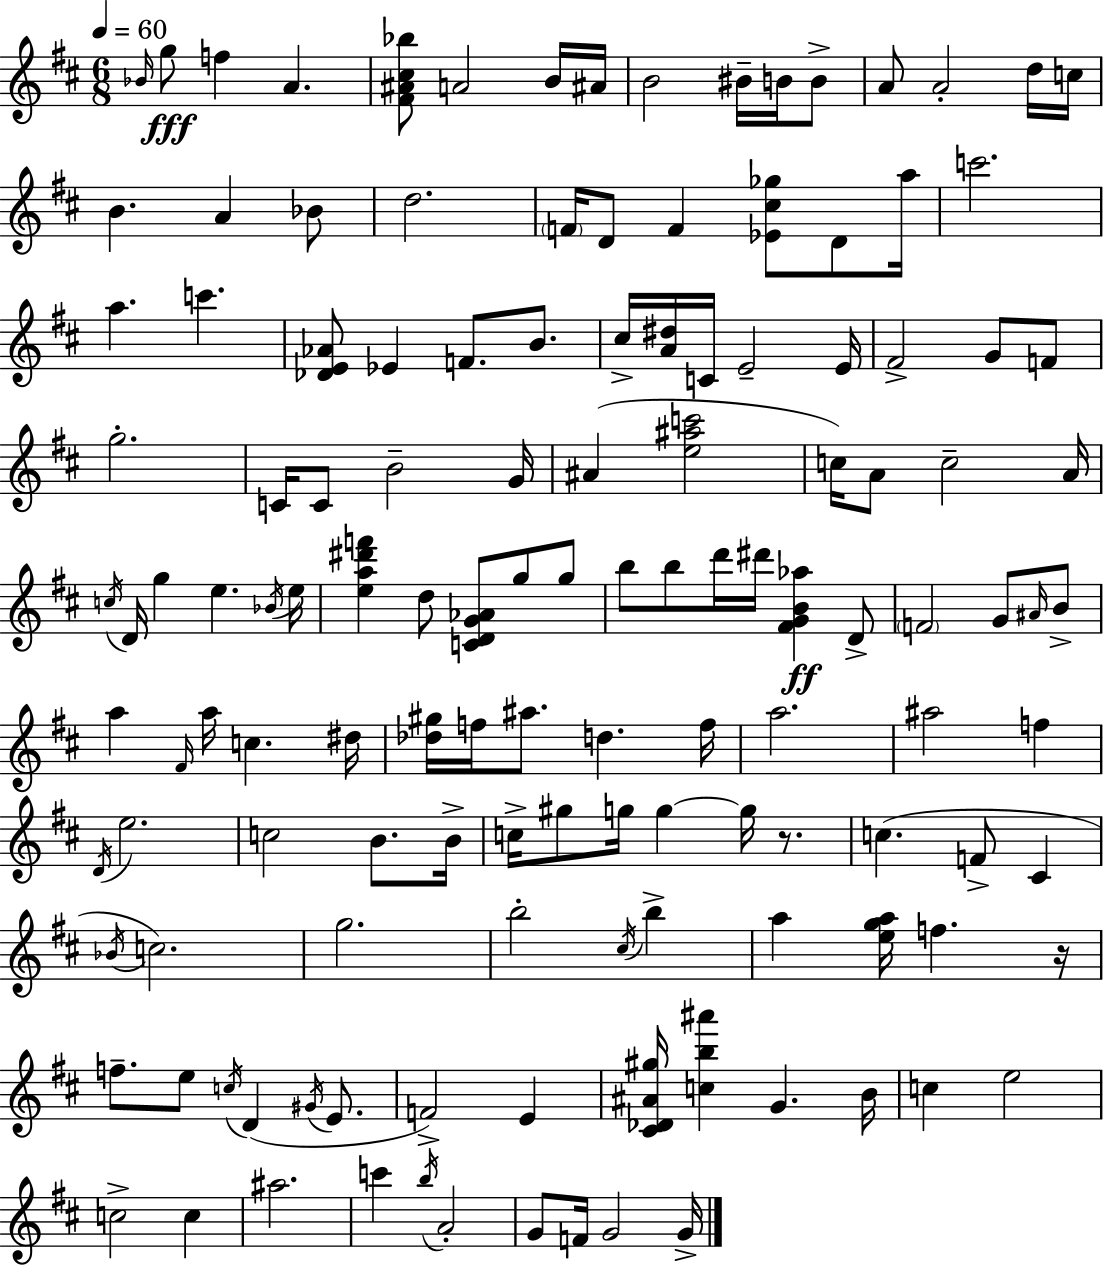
{Bb4/s} G5/e F5/q A4/q. [F#4,A#4,C#5,Bb5]/e A4/h B4/s A#4/s B4/h B#4/s B4/s B4/e A4/e A4/h D5/s C5/s B4/q. A4/q Bb4/e D5/h. F4/s D4/e F4/q [Eb4,C#5,Gb5]/e D4/e A5/s C6/h. A5/q. C6/q. [Db4,E4,Ab4]/e Eb4/q F4/e. B4/e. C#5/s [A4,D#5]/s C4/s E4/h E4/s F#4/h G4/e F4/e G5/h. C4/s C4/e B4/h G4/s A#4/q [E5,A#5,C6]/h C5/s A4/e C5/h A4/s {C5/s} D4/s G5/q E5/q. {Bb4/s} E5/s [E5,A5,D#6,F6]/q D5/e [C4,D4,G4,Ab4]/e G5/e G5/e B5/e B5/e D6/s D#6/s [F#4,G4,B4,Ab5]/q D4/e F4/h G4/e {A#4/s} B4/e A5/q {F#4/s} A5/s C5/q. D#5/s [Db5,G#5]/s F5/s A#5/e. D5/q. F5/s A5/h. A#5/h F5/q {D4/s} E5/h. C5/h B4/e. B4/s C5/s G#5/e G5/s G5/q G5/s R/e. C5/q. F4/e C#4/q {Bb4/s} C5/h. G5/h. B5/h {C#5/s} B5/q A5/q [E5,G5,A5]/s F5/q. R/s F5/e. E5/e {C5/s} D4/q {G#4/s} E4/e. F4/h E4/q [C#4,Db4,A#4,G#5]/s [C5,B5,A#6]/q G4/q. B4/s C5/q E5/h C5/h C5/q A#5/h. C6/q {B5/s} A4/h G4/e F4/s G4/h G4/s